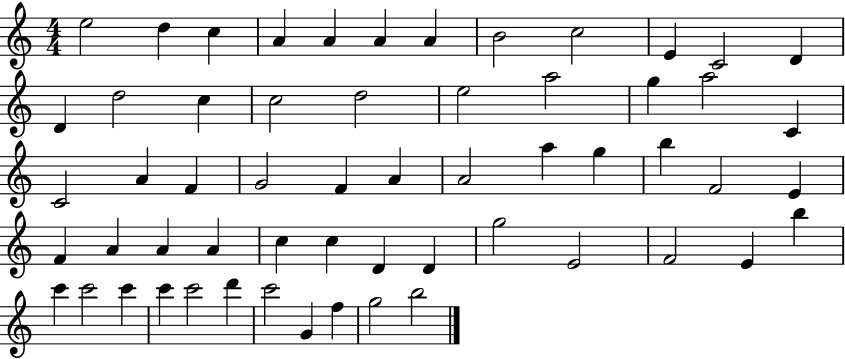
X:1
T:
M:4/4
L:1/8
K:C
e4 d2 c2 | A2 A2 A2 A2 | B4 c4 | E2 C4 D2 |
D2 d4 c2 | c4 d4 | e4 a4 | g2 a4 C2 |
C4 A2 F2 | G4 F2 A2 | A4 a2 g2 | b2 F4 E2 |
F2 A2 A2 A2 | c2 c2 D2 D2 | g4 E4 | F4 E2 b2 |
c'2 c'4 c'2 | c'2 c'4 d'2 | c'4 G2 f2 | g4 b4 |]